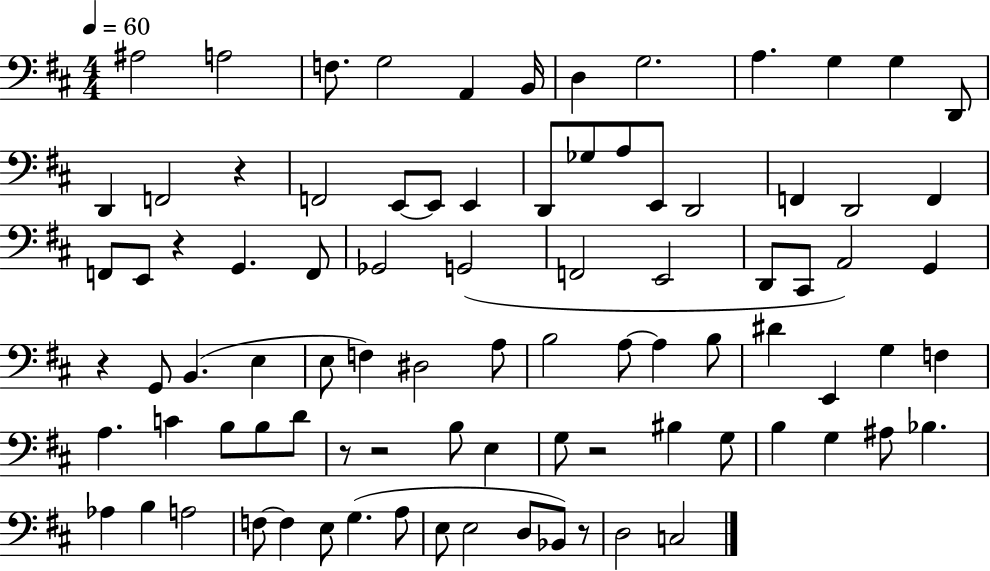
{
  \clef bass
  \numericTimeSignature
  \time 4/4
  \key d \major
  \tempo 4 = 60
  ais2 a2 | f8. g2 a,4 b,16 | d4 g2. | a4. g4 g4 d,8 | \break d,4 f,2 r4 | f,2 e,8~ e,8 e,4 | d,8 ges8 a8 e,8 d,2 | f,4 d,2 f,4 | \break f,8 e,8 r4 g,4. f,8 | ges,2 g,2( | f,2 e,2 | d,8 cis,8 a,2) g,4 | \break r4 g,8 b,4.( e4 | e8 f4) dis2 a8 | b2 a8~ a4 b8 | dis'4 e,4 g4 f4 | \break a4. c'4 b8 b8 d'8 | r8 r2 b8 e4 | g8 r2 bis4 g8 | b4 g4 ais8 bes4. | \break aes4 b4 a2 | f8~ f4 e8 g4.( a8 | e8 e2 d8 bes,8) r8 | d2 c2 | \break \bar "|."
}